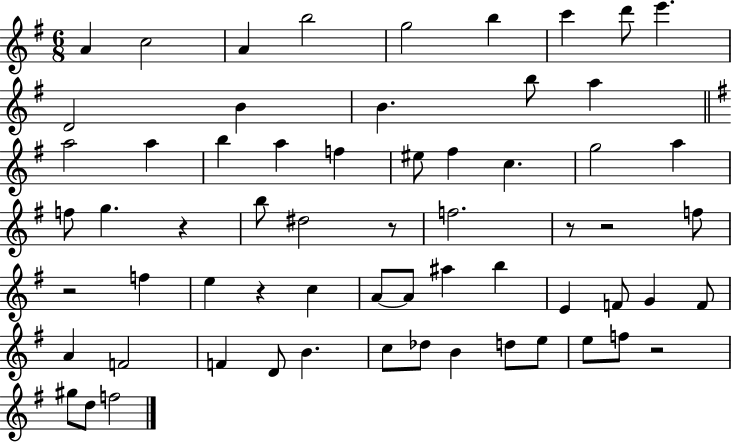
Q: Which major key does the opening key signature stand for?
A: G major